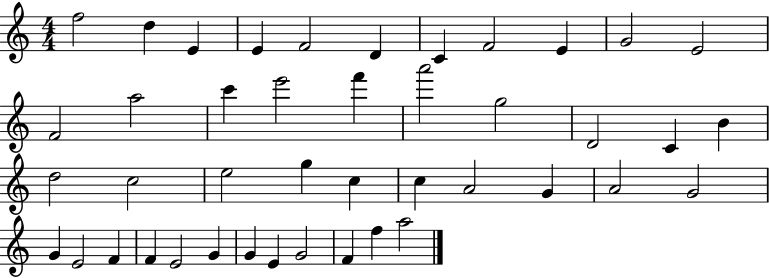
F5/h D5/q E4/q E4/q F4/h D4/q C4/q F4/h E4/q G4/h E4/h F4/h A5/h C6/q E6/h F6/q A6/h G5/h D4/h C4/q B4/q D5/h C5/h E5/h G5/q C5/q C5/q A4/h G4/q A4/h G4/h G4/q E4/h F4/q F4/q E4/h G4/q G4/q E4/q G4/h F4/q F5/q A5/h